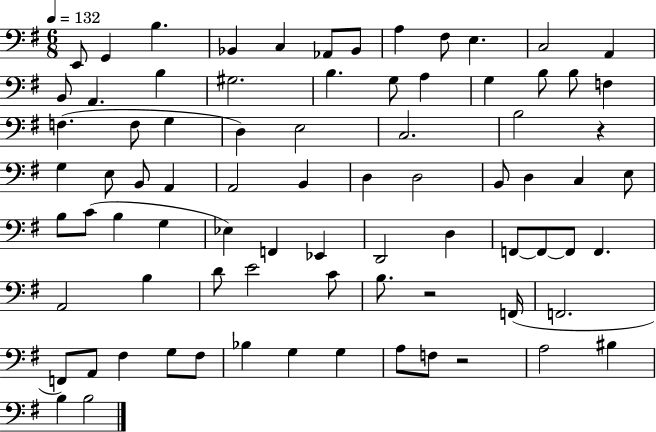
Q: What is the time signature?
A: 6/8